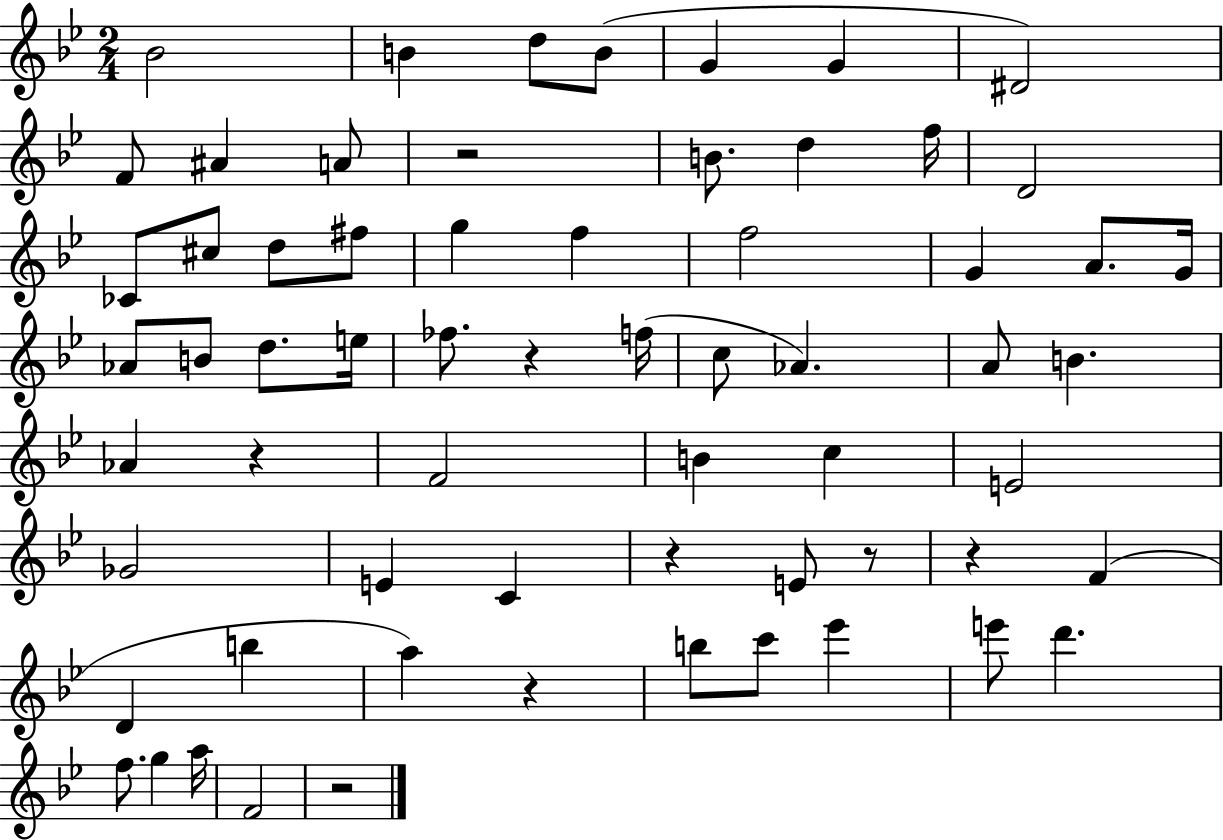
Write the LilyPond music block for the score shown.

{
  \clef treble
  \numericTimeSignature
  \time 2/4
  \key bes \major
  bes'2 | b'4 d''8 b'8( | g'4 g'4 | dis'2) | \break f'8 ais'4 a'8 | r2 | b'8. d''4 f''16 | d'2 | \break ces'8 cis''8 d''8 fis''8 | g''4 f''4 | f''2 | g'4 a'8. g'16 | \break aes'8 b'8 d''8. e''16 | fes''8. r4 f''16( | c''8 aes'4.) | a'8 b'4. | \break aes'4 r4 | f'2 | b'4 c''4 | e'2 | \break ges'2 | e'4 c'4 | r4 e'8 r8 | r4 f'4( | \break d'4 b''4 | a''4) r4 | b''8 c'''8 ees'''4 | e'''8 d'''4. | \break f''8. g''4 a''16 | f'2 | r2 | \bar "|."
}